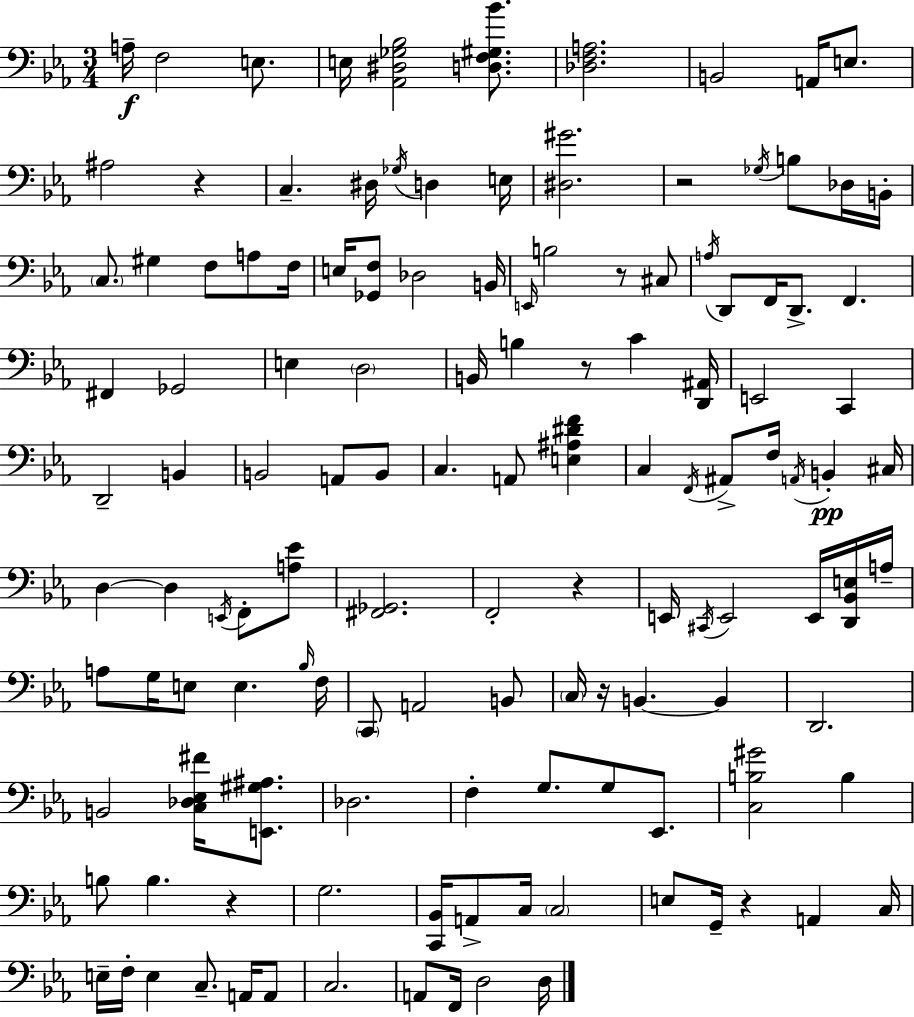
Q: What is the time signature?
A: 3/4